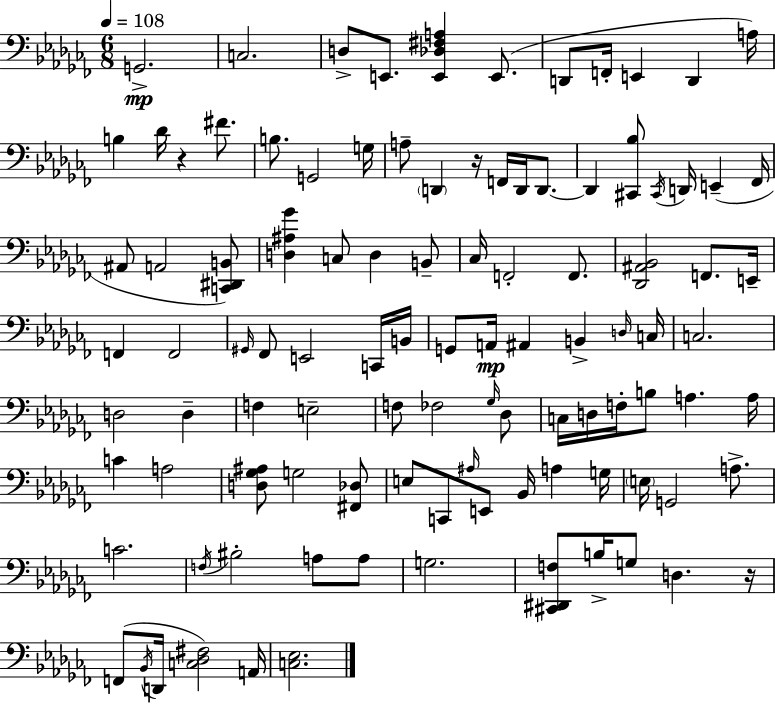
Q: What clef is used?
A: bass